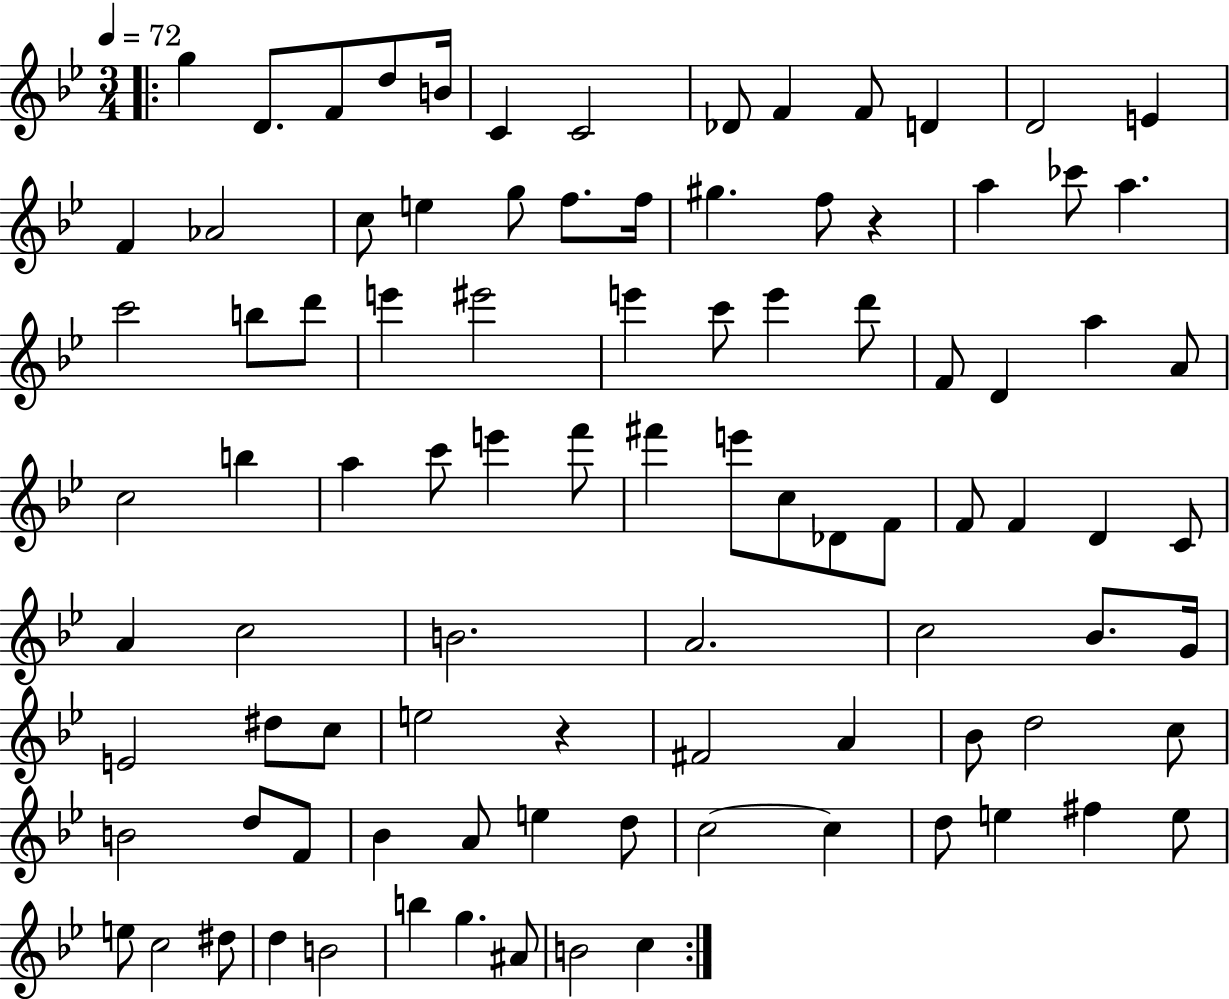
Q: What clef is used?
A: treble